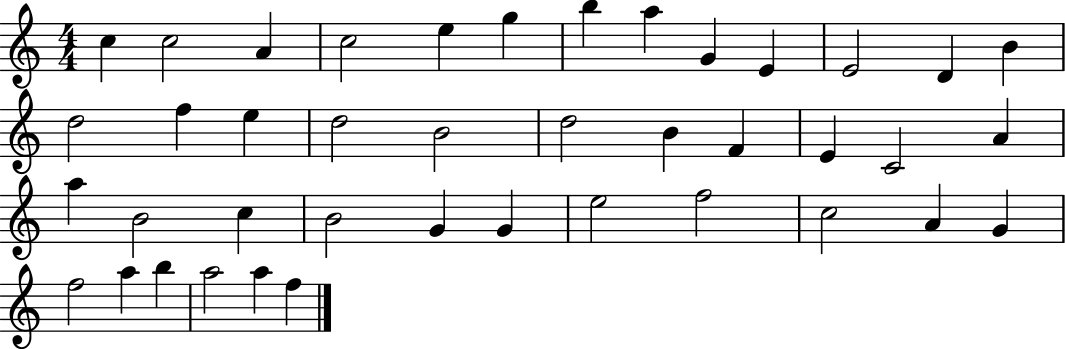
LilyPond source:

{
  \clef treble
  \numericTimeSignature
  \time 4/4
  \key c \major
  c''4 c''2 a'4 | c''2 e''4 g''4 | b''4 a''4 g'4 e'4 | e'2 d'4 b'4 | \break d''2 f''4 e''4 | d''2 b'2 | d''2 b'4 f'4 | e'4 c'2 a'4 | \break a''4 b'2 c''4 | b'2 g'4 g'4 | e''2 f''2 | c''2 a'4 g'4 | \break f''2 a''4 b''4 | a''2 a''4 f''4 | \bar "|."
}